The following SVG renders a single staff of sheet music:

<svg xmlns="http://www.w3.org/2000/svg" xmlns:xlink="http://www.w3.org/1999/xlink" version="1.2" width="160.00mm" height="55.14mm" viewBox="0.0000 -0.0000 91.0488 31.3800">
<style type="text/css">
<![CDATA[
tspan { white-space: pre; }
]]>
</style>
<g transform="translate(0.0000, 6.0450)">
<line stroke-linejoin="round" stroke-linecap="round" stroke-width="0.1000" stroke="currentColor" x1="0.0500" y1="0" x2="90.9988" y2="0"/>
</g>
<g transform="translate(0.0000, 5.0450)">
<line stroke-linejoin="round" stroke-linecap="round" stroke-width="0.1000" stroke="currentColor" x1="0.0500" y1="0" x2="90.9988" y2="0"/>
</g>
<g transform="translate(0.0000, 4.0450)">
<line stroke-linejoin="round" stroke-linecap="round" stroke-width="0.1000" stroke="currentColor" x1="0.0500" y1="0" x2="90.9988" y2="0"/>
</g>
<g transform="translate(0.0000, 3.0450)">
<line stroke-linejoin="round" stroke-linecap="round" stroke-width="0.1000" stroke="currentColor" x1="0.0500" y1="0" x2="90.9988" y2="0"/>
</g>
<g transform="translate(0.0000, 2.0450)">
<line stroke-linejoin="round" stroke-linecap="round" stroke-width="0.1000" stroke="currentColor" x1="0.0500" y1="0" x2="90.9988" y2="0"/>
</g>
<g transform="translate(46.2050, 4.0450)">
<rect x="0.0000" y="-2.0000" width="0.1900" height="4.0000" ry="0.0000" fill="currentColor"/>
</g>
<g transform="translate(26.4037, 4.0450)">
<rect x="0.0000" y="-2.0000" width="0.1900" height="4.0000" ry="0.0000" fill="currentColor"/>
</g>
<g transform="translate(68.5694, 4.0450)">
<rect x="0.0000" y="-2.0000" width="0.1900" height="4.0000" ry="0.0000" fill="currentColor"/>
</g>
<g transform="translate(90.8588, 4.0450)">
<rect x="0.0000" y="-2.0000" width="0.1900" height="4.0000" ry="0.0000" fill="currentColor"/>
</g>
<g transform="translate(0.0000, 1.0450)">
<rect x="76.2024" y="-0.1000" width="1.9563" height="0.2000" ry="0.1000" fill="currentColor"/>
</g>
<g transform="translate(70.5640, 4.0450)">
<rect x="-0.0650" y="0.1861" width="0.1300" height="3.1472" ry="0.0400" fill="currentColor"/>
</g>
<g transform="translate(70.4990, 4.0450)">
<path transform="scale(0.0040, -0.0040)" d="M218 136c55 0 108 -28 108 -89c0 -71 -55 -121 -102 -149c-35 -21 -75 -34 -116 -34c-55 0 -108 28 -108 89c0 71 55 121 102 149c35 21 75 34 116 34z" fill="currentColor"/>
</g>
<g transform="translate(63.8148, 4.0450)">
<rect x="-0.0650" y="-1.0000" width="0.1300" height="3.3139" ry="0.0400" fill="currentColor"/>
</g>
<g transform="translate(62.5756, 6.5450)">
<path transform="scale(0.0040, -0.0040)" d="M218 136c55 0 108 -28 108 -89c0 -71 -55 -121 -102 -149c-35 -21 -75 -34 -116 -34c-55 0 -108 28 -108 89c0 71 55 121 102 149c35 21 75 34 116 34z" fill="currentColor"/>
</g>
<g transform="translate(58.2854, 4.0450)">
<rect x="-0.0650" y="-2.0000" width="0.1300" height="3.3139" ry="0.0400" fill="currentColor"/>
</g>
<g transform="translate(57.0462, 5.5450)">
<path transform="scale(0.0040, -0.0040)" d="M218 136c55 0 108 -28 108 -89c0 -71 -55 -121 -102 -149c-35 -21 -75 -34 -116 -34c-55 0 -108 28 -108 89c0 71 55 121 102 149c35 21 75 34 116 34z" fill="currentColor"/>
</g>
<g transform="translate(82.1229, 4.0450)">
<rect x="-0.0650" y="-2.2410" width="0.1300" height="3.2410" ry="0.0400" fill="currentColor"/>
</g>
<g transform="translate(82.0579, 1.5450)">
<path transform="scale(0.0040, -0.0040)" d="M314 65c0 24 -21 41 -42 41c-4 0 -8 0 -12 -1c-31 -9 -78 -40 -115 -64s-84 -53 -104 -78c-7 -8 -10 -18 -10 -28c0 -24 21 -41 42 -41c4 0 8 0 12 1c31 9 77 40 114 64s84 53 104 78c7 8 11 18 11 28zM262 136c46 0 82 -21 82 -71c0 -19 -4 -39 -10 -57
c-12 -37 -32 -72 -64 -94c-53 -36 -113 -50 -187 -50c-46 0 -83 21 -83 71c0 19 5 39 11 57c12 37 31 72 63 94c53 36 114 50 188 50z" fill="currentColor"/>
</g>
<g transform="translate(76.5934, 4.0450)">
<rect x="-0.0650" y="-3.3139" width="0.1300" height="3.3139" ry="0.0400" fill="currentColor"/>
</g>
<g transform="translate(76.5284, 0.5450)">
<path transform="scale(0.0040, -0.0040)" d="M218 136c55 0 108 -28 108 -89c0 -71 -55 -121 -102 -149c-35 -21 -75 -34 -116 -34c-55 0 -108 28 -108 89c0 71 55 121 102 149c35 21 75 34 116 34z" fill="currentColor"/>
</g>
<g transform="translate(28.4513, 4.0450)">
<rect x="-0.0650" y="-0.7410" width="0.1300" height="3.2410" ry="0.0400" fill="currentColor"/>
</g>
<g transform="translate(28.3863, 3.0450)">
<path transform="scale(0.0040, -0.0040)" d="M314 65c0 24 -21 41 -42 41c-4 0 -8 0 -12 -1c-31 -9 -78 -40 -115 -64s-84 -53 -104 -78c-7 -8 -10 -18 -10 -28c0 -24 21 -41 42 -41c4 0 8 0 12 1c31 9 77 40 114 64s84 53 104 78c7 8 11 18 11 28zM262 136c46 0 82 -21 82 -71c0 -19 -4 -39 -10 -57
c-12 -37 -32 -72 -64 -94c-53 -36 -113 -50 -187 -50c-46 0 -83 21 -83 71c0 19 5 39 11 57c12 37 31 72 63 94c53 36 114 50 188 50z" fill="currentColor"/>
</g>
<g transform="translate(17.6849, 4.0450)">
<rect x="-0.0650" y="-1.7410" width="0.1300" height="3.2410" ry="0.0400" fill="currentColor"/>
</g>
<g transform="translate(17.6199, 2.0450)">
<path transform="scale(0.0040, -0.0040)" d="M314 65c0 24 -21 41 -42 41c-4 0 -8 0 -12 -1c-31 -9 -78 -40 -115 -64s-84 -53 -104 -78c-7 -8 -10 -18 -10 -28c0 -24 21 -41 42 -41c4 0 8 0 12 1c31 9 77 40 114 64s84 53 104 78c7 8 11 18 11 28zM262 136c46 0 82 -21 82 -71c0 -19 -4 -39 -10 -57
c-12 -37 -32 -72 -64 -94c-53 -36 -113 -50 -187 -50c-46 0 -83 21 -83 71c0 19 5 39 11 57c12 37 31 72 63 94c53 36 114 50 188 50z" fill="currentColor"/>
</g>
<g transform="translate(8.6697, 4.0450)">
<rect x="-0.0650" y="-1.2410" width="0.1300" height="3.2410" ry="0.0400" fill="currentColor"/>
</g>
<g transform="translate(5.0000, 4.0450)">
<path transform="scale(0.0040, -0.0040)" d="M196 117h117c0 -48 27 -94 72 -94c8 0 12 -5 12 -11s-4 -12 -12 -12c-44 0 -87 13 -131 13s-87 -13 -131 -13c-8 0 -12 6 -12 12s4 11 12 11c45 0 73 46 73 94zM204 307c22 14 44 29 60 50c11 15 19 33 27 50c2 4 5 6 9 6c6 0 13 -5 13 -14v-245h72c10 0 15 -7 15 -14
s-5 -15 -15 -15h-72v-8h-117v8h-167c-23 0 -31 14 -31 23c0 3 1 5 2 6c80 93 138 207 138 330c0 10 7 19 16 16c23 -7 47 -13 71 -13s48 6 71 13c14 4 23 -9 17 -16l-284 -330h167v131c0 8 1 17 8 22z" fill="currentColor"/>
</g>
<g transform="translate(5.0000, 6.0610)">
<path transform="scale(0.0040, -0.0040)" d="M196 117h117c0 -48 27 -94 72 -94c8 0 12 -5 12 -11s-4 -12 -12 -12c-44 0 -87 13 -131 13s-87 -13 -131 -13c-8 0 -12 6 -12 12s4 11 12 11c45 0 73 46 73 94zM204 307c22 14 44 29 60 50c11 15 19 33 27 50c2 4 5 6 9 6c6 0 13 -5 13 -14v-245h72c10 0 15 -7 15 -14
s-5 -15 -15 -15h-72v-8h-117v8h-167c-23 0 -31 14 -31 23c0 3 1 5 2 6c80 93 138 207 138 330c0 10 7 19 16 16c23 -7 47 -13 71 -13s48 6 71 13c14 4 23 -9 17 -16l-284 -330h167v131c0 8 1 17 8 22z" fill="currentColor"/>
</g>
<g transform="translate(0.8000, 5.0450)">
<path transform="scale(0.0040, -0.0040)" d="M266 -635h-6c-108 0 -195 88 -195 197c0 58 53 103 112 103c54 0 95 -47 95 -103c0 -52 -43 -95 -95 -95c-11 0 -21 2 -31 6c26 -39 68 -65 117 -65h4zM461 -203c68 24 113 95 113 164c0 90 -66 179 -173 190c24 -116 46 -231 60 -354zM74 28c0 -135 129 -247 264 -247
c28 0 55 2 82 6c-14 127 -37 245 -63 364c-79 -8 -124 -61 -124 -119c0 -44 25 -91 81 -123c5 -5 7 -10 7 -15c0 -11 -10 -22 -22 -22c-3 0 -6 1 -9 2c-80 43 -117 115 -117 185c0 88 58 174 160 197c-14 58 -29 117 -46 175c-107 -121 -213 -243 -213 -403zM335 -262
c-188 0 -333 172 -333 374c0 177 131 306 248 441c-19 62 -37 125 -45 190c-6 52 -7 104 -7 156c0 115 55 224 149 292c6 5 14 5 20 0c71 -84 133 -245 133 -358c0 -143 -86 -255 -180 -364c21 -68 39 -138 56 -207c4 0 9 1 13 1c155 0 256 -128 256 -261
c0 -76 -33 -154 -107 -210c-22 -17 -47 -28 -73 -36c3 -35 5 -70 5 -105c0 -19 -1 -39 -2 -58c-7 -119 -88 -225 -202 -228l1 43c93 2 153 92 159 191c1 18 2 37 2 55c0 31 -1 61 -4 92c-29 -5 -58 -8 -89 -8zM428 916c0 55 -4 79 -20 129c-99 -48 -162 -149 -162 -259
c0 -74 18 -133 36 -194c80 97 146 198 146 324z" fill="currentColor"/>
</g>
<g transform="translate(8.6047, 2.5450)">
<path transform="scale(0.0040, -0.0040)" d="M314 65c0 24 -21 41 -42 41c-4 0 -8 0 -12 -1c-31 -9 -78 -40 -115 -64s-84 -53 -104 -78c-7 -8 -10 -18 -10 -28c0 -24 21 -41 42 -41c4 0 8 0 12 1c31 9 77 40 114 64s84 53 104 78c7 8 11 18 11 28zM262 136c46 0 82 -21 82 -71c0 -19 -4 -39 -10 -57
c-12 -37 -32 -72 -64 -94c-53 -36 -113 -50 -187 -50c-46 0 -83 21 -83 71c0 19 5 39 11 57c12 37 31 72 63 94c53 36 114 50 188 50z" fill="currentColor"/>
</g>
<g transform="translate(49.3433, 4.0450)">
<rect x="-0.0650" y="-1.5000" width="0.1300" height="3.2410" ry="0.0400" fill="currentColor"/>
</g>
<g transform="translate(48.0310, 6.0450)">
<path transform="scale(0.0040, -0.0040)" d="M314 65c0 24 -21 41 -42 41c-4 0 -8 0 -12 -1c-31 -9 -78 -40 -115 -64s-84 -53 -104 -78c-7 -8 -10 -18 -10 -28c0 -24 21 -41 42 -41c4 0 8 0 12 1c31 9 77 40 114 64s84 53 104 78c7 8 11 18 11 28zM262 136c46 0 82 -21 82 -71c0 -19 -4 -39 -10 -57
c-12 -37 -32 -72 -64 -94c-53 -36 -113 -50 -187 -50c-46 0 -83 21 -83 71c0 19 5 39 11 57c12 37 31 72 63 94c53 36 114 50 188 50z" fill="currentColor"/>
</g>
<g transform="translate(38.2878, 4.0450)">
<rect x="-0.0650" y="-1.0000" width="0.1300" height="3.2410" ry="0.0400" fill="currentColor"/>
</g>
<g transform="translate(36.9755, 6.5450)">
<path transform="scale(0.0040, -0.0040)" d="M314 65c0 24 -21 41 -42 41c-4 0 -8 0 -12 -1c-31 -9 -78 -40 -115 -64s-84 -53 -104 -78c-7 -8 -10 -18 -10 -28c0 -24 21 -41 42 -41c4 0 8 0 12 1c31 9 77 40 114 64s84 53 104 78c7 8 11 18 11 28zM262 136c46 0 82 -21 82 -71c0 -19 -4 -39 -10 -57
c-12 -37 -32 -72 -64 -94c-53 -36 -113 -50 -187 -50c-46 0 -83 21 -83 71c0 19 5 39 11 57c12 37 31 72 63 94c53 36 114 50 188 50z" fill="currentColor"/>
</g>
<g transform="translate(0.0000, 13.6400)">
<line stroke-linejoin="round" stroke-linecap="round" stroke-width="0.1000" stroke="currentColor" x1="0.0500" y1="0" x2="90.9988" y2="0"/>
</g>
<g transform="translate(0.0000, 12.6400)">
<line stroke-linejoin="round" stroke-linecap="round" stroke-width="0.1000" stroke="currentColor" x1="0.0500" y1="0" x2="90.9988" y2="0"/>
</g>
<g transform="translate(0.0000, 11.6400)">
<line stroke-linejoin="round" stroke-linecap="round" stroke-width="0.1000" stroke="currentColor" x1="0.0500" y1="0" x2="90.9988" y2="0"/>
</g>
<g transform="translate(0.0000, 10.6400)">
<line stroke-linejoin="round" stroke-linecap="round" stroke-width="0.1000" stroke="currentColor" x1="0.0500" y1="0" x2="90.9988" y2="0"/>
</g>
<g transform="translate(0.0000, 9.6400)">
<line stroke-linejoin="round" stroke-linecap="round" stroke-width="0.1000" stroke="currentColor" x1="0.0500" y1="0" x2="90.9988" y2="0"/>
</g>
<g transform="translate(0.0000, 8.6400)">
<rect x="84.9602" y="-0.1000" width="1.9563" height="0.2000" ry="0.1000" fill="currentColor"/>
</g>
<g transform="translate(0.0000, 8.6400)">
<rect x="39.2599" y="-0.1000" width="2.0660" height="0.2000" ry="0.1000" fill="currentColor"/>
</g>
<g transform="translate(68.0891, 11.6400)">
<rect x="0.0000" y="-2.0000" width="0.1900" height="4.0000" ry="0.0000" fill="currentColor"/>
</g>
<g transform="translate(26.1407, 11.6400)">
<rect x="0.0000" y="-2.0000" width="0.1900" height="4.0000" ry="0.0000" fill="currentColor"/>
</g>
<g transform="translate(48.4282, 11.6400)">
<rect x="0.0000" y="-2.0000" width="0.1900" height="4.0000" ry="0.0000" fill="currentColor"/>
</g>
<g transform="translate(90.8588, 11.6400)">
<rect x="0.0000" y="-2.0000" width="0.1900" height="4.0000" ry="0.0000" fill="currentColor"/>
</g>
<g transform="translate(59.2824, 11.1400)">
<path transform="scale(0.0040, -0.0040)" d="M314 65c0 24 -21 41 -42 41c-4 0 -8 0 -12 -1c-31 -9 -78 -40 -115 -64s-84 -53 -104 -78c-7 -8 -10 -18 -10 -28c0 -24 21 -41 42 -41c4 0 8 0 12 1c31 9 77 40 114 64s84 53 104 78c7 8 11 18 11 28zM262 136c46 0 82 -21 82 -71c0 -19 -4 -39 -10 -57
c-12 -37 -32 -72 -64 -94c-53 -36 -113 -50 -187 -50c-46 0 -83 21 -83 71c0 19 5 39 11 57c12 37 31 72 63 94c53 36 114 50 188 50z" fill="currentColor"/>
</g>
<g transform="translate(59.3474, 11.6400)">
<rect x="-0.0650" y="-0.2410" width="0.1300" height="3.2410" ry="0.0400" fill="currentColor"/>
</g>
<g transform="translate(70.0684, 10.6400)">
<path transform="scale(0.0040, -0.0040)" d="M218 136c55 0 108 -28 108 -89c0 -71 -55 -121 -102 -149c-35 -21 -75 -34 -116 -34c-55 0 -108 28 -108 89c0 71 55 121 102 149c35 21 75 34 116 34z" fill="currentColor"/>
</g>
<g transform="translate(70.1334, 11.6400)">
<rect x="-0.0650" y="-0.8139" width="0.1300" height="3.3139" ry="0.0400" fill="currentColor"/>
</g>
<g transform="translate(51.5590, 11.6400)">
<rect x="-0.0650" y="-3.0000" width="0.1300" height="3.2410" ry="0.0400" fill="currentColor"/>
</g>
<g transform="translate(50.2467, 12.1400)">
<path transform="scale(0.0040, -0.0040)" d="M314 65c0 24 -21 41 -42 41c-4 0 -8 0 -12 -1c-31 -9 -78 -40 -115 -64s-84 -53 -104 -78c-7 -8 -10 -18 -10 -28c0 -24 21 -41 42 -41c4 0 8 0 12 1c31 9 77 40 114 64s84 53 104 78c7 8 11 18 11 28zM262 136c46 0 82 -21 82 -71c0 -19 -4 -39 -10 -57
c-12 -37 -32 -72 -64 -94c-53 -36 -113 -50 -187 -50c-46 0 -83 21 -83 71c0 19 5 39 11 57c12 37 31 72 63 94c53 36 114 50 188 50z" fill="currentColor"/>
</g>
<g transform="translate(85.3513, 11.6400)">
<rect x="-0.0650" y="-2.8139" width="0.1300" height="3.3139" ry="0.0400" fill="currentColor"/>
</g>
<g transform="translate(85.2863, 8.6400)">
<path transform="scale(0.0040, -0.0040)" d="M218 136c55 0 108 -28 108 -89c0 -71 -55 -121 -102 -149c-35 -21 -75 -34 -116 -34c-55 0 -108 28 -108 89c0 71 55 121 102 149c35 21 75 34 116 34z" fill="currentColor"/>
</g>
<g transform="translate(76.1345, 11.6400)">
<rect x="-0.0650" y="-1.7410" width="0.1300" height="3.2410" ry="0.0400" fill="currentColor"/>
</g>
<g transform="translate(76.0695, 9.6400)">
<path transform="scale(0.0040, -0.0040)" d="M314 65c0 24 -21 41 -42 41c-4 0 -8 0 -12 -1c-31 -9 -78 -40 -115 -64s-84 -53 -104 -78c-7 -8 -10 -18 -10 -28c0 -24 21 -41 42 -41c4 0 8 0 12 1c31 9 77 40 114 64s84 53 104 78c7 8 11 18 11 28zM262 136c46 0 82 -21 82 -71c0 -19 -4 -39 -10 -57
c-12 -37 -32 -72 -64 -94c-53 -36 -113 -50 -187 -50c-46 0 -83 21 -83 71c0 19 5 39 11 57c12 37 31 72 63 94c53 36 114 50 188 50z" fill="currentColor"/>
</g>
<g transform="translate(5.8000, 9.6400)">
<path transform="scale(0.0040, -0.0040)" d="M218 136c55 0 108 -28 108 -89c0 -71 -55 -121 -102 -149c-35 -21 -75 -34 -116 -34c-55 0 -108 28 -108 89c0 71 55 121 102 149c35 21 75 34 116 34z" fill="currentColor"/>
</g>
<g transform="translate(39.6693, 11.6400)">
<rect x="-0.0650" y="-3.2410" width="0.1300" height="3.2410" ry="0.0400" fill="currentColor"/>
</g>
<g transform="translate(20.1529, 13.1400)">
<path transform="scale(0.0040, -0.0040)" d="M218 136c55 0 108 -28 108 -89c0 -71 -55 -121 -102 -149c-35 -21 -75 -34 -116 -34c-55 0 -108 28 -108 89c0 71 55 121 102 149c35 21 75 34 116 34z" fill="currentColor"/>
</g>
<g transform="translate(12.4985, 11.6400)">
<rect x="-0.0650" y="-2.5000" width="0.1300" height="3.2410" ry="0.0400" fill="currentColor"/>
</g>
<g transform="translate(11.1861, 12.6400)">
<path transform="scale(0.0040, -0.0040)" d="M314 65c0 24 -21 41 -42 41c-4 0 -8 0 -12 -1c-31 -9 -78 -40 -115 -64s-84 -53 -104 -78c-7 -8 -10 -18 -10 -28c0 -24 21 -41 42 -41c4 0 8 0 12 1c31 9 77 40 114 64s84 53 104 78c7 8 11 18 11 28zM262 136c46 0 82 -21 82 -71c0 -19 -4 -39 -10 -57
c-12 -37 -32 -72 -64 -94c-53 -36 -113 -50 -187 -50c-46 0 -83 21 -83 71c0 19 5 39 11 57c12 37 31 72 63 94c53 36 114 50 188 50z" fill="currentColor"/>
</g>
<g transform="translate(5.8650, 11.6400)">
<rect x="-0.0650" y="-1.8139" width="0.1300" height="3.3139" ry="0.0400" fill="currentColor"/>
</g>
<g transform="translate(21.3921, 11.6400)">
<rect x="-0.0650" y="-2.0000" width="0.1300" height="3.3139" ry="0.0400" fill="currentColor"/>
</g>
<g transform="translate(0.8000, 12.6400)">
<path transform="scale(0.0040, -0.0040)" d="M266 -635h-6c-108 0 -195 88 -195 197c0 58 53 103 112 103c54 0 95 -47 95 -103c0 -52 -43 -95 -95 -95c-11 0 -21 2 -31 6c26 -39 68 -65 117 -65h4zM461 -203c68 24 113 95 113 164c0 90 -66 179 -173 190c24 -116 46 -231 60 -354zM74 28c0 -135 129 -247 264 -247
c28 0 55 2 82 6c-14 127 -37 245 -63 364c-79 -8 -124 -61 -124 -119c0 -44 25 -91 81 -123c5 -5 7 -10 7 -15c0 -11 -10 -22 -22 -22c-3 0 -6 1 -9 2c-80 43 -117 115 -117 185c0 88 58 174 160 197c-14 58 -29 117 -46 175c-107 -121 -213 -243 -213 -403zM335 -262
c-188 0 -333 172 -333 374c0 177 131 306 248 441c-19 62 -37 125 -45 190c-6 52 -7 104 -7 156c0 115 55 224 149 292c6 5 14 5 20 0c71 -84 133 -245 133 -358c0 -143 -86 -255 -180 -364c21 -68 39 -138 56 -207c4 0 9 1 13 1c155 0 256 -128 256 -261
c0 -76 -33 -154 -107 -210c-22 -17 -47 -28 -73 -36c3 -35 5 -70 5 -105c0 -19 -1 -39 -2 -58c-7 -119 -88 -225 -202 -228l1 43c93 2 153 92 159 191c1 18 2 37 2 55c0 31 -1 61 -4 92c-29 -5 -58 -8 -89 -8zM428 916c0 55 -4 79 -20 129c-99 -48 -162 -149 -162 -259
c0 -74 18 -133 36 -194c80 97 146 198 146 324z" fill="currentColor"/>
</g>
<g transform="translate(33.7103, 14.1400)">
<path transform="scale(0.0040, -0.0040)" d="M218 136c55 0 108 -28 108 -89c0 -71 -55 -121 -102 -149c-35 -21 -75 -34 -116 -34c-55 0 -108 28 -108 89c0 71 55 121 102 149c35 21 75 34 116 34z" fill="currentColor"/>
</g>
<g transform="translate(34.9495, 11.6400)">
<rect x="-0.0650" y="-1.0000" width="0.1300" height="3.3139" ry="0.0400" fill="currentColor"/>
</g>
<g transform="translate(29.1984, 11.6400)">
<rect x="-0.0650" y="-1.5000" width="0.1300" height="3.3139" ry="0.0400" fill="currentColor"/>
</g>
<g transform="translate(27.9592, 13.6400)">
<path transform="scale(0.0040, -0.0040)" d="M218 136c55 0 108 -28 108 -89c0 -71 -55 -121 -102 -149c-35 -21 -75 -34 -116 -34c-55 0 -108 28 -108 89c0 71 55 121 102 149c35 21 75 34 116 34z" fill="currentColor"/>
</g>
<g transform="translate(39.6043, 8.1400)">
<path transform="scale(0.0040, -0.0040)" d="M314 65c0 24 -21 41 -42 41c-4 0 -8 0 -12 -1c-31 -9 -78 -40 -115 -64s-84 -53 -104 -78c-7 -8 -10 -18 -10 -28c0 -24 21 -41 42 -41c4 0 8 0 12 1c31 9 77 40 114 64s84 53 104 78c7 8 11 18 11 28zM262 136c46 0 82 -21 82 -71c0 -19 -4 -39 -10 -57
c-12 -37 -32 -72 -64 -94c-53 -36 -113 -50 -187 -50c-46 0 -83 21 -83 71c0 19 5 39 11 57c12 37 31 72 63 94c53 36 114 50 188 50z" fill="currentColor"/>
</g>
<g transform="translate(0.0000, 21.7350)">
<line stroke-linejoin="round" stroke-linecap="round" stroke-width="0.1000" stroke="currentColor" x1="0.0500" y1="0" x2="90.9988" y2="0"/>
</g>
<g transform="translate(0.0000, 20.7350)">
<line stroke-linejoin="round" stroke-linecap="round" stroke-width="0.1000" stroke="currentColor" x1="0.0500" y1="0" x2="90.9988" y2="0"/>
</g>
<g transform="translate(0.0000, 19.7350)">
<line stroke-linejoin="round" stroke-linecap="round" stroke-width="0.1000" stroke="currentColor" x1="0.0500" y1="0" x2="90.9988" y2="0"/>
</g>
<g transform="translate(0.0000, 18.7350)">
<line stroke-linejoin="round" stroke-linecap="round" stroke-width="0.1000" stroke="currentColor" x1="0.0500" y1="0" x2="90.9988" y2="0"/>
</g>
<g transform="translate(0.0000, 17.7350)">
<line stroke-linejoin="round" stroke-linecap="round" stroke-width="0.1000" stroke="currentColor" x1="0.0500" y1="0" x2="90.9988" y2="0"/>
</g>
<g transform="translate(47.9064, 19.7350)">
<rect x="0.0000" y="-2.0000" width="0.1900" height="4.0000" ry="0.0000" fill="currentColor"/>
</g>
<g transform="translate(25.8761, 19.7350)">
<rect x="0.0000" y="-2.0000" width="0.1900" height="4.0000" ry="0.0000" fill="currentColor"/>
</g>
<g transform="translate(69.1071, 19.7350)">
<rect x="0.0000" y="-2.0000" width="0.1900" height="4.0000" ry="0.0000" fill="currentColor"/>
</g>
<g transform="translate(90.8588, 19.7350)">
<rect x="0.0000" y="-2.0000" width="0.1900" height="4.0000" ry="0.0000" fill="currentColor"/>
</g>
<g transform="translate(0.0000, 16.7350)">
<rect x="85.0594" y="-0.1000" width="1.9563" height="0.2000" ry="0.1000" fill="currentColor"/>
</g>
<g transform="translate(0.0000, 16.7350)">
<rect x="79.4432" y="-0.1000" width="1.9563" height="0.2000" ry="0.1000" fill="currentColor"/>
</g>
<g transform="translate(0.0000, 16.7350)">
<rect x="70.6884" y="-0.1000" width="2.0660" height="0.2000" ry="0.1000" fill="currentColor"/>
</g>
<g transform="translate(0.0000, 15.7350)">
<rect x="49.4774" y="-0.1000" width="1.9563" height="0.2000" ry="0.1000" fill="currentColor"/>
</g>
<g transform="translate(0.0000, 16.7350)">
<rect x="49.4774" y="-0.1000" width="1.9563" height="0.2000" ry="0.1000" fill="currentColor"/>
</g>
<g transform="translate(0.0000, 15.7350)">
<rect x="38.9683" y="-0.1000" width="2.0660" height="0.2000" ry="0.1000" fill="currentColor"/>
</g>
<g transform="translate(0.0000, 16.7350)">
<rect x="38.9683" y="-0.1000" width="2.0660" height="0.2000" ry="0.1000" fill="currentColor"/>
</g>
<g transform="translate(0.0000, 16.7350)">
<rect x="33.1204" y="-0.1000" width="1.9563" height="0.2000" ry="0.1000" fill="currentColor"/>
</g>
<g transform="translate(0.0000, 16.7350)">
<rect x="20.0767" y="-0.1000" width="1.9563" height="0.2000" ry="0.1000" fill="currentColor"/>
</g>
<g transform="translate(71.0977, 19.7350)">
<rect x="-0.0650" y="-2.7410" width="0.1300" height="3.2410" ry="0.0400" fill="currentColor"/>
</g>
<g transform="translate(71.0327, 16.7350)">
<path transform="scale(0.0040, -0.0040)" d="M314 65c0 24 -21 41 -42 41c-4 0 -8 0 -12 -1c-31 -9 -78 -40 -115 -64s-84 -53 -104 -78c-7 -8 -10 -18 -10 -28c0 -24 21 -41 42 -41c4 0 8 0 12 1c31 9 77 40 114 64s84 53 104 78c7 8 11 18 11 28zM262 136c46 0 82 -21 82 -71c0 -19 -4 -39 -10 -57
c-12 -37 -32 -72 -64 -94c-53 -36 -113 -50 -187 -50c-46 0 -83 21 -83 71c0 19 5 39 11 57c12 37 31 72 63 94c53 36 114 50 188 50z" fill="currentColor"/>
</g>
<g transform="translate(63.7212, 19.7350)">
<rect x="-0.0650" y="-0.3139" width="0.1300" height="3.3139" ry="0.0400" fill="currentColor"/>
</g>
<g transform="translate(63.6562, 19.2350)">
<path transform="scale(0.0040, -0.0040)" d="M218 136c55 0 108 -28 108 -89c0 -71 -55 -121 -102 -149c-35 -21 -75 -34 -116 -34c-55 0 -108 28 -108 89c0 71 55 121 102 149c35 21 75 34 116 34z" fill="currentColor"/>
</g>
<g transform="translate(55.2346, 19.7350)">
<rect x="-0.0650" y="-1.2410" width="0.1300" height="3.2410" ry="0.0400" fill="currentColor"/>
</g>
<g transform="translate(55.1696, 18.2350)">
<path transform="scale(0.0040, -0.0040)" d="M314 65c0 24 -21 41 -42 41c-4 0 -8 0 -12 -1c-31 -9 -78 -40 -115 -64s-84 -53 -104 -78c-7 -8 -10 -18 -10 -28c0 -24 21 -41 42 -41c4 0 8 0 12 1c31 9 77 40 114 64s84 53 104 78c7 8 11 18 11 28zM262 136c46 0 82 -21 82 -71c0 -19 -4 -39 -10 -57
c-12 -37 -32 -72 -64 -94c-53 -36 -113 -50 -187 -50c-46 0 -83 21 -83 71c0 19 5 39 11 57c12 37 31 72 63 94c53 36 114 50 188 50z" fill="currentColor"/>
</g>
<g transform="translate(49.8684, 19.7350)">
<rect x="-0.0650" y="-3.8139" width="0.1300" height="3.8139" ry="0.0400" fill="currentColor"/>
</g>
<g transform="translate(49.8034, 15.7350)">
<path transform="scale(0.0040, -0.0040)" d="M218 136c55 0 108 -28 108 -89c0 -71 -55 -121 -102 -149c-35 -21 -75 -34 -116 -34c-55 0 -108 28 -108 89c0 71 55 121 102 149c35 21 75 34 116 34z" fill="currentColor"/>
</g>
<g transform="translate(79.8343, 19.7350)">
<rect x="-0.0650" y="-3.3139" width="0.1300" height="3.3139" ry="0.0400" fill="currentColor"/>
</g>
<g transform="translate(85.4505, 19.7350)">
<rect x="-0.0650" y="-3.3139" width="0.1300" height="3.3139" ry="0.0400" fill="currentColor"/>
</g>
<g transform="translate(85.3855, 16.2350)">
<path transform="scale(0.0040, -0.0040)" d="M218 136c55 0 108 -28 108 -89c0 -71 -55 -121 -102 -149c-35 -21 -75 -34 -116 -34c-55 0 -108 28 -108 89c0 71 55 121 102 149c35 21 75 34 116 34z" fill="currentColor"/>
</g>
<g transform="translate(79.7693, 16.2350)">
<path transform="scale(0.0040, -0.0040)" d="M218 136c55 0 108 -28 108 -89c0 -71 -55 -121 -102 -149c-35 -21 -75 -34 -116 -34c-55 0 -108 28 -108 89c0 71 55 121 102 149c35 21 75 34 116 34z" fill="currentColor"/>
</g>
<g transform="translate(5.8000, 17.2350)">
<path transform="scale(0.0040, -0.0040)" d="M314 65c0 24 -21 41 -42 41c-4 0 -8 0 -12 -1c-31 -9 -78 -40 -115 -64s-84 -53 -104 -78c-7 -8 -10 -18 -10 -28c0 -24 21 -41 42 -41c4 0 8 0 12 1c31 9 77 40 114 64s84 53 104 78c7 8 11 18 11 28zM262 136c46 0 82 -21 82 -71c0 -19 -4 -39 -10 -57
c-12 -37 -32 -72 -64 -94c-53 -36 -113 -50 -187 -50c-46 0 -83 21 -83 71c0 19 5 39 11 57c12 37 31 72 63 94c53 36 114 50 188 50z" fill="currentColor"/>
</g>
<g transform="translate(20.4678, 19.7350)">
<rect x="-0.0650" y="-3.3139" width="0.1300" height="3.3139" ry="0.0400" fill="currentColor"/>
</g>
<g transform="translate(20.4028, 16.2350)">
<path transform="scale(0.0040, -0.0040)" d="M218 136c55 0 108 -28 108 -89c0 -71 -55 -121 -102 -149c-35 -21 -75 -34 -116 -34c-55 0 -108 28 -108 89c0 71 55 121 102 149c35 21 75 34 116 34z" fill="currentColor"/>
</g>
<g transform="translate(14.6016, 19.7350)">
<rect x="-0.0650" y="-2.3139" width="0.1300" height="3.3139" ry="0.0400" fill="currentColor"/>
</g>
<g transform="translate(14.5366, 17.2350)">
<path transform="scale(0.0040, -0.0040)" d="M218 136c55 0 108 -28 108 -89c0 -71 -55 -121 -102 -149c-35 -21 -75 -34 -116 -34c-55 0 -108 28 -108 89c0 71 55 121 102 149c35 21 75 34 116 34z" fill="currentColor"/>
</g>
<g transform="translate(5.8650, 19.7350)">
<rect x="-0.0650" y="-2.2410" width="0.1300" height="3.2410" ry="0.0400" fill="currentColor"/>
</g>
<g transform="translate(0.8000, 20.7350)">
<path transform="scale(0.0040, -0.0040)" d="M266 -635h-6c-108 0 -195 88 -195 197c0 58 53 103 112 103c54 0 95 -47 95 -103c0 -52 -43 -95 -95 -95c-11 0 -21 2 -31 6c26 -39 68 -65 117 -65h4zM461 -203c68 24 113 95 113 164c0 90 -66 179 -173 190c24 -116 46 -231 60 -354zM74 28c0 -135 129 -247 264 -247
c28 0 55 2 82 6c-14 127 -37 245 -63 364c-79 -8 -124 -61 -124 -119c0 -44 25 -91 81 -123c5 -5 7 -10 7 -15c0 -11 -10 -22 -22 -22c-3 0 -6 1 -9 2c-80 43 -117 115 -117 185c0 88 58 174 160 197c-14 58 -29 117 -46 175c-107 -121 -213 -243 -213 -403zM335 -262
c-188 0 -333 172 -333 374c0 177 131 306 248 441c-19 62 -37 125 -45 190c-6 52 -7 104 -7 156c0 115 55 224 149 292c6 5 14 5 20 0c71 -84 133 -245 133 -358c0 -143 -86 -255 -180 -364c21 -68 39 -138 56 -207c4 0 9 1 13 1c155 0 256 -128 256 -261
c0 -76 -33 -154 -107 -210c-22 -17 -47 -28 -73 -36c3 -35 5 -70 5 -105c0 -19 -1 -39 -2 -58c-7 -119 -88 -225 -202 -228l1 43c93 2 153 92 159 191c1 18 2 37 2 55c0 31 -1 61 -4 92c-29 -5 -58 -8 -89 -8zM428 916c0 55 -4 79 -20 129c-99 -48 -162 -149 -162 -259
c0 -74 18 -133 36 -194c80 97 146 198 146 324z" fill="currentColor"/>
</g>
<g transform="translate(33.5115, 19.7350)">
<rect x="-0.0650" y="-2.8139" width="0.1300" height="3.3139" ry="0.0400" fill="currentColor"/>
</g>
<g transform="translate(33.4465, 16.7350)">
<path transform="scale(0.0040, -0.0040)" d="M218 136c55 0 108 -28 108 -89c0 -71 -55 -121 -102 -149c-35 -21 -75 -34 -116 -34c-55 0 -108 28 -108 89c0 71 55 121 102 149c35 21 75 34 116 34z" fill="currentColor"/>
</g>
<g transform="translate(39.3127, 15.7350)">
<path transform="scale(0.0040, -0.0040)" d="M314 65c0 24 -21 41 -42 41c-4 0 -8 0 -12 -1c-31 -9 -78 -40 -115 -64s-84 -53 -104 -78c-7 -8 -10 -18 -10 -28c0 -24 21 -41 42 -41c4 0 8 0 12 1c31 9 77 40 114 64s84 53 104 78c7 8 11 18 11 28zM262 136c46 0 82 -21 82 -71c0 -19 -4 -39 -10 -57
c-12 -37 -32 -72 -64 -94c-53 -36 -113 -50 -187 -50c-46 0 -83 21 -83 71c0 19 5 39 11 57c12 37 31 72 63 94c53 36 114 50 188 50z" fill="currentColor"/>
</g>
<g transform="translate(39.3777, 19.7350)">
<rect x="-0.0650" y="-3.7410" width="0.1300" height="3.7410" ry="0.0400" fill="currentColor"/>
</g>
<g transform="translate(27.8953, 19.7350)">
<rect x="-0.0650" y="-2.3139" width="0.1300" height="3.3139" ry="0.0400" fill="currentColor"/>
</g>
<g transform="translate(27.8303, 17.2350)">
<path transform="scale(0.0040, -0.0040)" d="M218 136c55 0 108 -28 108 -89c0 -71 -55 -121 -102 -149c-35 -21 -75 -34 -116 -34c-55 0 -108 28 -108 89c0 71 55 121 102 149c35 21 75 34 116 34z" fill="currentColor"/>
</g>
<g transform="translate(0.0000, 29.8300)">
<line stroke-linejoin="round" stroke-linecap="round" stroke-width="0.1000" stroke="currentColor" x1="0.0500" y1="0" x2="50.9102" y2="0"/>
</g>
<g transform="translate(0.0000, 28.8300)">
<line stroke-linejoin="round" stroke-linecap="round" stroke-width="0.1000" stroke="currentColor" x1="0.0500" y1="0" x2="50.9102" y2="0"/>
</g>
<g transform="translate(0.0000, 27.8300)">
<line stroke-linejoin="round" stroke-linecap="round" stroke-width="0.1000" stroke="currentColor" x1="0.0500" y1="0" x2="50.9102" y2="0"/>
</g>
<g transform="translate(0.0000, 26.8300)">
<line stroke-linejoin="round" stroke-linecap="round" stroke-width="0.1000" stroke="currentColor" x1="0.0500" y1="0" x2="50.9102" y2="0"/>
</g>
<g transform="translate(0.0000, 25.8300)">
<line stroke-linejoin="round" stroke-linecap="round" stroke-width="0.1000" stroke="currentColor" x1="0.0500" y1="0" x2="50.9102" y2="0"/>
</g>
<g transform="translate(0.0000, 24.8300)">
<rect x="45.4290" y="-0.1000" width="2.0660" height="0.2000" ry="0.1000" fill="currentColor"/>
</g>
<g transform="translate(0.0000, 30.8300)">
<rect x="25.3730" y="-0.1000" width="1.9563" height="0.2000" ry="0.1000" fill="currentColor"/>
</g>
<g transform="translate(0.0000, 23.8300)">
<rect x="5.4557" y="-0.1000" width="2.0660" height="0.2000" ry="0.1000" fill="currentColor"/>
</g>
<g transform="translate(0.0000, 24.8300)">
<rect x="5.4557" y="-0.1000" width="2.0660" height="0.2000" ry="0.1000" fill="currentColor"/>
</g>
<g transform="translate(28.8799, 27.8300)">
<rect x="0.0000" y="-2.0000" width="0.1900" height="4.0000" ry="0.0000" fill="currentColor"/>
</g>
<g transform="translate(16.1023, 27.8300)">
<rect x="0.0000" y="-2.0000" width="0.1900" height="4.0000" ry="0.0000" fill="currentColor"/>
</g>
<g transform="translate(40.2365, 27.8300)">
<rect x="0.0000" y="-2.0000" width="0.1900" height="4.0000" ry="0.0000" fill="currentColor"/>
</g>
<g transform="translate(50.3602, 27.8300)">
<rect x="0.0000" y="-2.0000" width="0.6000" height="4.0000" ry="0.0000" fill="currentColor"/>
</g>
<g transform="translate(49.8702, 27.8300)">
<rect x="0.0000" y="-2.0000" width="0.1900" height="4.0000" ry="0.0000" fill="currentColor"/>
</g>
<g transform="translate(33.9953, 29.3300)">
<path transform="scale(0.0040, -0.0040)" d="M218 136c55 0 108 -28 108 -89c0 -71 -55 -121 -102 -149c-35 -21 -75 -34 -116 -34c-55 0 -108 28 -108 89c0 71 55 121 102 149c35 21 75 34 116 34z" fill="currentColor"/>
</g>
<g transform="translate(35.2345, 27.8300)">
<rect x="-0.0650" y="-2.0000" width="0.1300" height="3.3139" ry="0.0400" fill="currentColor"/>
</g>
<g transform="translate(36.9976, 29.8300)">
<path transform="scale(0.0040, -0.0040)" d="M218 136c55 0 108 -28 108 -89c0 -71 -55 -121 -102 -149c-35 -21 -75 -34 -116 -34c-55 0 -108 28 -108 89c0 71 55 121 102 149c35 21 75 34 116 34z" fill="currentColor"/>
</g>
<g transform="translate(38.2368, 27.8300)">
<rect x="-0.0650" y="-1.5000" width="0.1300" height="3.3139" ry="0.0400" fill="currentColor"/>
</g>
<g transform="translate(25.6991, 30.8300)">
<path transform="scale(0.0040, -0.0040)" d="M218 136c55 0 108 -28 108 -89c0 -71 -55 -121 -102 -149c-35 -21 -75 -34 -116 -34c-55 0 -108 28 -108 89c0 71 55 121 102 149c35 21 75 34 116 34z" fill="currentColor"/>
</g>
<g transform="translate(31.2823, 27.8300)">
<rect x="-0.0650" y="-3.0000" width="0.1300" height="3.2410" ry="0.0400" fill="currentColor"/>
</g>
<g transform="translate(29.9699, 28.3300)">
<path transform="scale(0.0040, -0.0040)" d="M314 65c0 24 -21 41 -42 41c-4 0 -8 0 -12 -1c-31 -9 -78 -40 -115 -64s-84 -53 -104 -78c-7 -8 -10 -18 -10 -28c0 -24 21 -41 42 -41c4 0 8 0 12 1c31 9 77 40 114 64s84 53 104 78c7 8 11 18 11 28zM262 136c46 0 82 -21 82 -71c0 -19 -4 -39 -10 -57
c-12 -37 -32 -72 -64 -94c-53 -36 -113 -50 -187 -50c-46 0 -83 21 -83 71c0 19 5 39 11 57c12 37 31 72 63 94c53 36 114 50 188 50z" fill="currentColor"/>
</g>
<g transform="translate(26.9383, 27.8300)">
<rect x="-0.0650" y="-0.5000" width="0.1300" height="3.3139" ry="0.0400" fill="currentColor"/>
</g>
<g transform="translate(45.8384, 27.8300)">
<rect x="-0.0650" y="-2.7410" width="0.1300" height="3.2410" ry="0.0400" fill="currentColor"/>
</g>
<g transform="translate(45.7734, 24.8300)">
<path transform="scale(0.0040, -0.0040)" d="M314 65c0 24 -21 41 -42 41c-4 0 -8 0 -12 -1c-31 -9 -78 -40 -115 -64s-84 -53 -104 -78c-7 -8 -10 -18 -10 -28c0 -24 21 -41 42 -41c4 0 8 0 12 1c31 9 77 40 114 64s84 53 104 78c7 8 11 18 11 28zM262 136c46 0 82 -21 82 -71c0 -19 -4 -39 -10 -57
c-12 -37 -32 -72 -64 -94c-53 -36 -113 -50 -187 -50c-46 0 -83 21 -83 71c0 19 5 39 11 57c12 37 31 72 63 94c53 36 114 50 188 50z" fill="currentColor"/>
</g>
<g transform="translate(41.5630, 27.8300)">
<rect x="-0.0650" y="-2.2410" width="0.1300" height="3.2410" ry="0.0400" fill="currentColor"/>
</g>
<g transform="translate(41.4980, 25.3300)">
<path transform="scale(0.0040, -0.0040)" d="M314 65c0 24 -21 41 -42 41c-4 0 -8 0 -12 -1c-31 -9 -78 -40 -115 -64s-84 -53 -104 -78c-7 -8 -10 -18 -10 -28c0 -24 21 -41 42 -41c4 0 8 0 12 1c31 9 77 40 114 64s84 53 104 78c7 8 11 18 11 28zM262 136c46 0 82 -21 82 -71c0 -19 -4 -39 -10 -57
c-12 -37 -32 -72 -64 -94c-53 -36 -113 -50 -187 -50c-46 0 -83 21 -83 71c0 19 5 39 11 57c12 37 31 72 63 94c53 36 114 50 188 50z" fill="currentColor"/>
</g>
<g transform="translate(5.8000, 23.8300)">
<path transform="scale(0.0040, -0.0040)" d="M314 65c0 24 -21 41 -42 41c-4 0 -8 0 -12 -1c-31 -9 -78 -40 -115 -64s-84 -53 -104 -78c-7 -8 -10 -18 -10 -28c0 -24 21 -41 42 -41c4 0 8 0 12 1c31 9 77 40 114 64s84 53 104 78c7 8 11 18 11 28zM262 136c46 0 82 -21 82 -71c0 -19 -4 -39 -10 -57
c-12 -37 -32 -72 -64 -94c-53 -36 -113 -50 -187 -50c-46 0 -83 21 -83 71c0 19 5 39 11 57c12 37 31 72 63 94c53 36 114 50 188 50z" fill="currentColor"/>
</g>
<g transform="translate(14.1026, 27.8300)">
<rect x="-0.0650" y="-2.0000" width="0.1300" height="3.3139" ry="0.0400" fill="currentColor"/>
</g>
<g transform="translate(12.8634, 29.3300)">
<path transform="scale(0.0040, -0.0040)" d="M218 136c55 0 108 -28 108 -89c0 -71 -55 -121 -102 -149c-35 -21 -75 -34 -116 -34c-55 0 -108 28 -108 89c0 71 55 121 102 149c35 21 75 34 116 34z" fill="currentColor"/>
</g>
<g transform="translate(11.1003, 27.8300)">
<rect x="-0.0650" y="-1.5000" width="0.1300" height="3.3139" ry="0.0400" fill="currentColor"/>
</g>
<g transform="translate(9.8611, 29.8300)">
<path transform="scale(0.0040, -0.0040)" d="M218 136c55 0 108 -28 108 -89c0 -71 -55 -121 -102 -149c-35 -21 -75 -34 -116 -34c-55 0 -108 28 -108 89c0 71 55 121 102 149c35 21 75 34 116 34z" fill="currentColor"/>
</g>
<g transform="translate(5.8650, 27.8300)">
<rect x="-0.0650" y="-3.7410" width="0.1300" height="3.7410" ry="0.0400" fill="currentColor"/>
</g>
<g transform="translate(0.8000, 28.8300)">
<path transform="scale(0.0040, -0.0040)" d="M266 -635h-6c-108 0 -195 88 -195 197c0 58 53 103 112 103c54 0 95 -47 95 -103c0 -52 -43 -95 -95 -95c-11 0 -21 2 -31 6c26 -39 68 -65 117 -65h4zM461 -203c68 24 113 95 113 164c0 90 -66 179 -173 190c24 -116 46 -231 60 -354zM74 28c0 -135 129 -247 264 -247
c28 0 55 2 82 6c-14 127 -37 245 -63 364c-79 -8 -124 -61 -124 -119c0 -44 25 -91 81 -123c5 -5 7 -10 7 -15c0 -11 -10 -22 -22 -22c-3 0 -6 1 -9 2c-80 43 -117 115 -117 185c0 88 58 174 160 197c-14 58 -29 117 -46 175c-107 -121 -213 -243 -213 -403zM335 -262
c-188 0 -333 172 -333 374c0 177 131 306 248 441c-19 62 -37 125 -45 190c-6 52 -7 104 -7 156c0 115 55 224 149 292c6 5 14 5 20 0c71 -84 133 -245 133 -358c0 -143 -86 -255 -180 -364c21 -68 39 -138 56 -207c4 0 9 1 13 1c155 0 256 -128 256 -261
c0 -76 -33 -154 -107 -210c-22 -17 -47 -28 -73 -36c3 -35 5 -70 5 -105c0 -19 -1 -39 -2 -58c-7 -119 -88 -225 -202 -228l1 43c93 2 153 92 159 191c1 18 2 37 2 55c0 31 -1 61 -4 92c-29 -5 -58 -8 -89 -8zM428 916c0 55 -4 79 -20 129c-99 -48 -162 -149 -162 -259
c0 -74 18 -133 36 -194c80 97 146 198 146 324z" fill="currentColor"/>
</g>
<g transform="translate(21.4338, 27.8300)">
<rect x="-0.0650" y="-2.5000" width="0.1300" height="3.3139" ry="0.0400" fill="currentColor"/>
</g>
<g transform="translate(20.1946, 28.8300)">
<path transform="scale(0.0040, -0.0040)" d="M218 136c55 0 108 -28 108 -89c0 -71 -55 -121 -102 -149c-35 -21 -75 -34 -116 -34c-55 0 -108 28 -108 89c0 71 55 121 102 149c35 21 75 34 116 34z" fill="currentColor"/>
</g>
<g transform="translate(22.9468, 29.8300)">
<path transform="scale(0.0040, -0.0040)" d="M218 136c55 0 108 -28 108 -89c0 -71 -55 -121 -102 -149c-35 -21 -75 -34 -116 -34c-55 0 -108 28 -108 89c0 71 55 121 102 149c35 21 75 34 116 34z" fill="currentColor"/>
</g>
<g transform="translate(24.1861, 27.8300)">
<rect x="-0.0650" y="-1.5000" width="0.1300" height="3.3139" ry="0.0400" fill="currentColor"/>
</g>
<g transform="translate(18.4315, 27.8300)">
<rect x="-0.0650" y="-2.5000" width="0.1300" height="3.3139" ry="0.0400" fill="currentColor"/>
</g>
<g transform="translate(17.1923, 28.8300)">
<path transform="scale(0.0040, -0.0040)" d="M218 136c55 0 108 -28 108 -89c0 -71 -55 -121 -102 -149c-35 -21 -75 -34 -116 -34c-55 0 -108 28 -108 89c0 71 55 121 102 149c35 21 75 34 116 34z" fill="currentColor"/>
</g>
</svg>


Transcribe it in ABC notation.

X:1
T:
M:4/4
L:1/8
K:C
e4 f4 | d4 D4 | E4 F2 D2 | B2 b2 g4 |
f2 G4 F2 | E2 D2 b4 | A4 c4 | d2 f4 a2 |
g4 g2 b2 | g2 a2 c'4 | c'2 e4 c2 | a4 b2 b2 |
c'4 E2 F2 | G2 G2 E2 C2 | A4 F2 E2 | g4 a4 |]